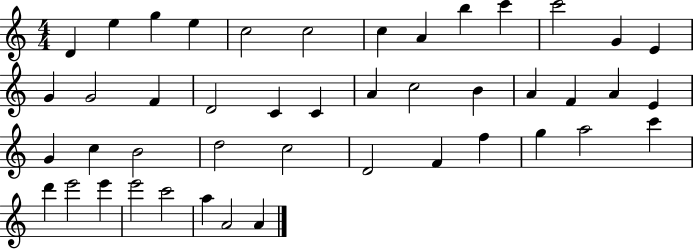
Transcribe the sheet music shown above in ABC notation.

X:1
T:
M:4/4
L:1/8
K:C
D2 e2 g2 e2 | c4 c4 | c2 A2 b2 c'2 | c'4 G2 E2 |
G2 G4 F2 | D4 C2 C2 | A2 c4 B2 | A2 F2 A2 E2 |
G2 c2 B4 | d4 c4 | D4 F2 f2 | g2 a4 c'2 |
d'2 e'4 e'2 | e'4 c'4 | a2 A4 A2 |]